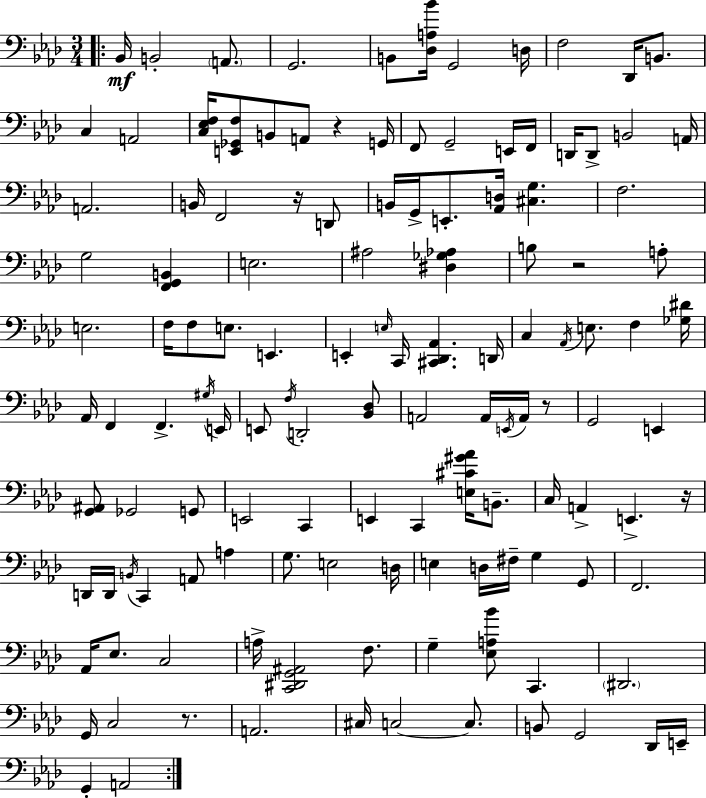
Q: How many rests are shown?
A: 6